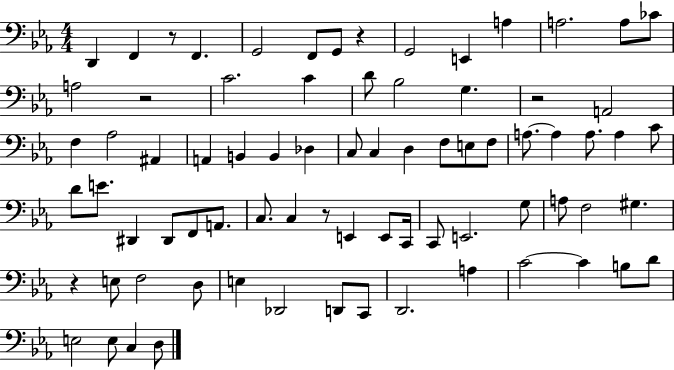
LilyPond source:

{
  \clef bass
  \numericTimeSignature
  \time 4/4
  \key ees \major
  d,4 f,4 r8 f,4. | g,2 f,8 g,8 r4 | g,2 e,4 a4 | a2. a8 ces'8 | \break a2 r2 | c'2. c'4 | d'8 bes2 g4. | r2 a,2 | \break f4 aes2 ais,4 | a,4 b,4 b,4 des4 | c8 c4 d4 f8 e8 f8 | a8.~ a4 a8. a4 c'8 | \break d'8 e'8. dis,4 dis,8 f,8 a,8. | c8. c4 r8 e,4 e,8 c,16 | c,8 e,2. g8 | a8 f2 gis4. | \break r4 e8 f2 d8 | e4 des,2 d,8 c,8 | d,2. a4 | c'2~ c'4 b8 d'8 | \break e2 e8 c4 d8 | \bar "|."
}